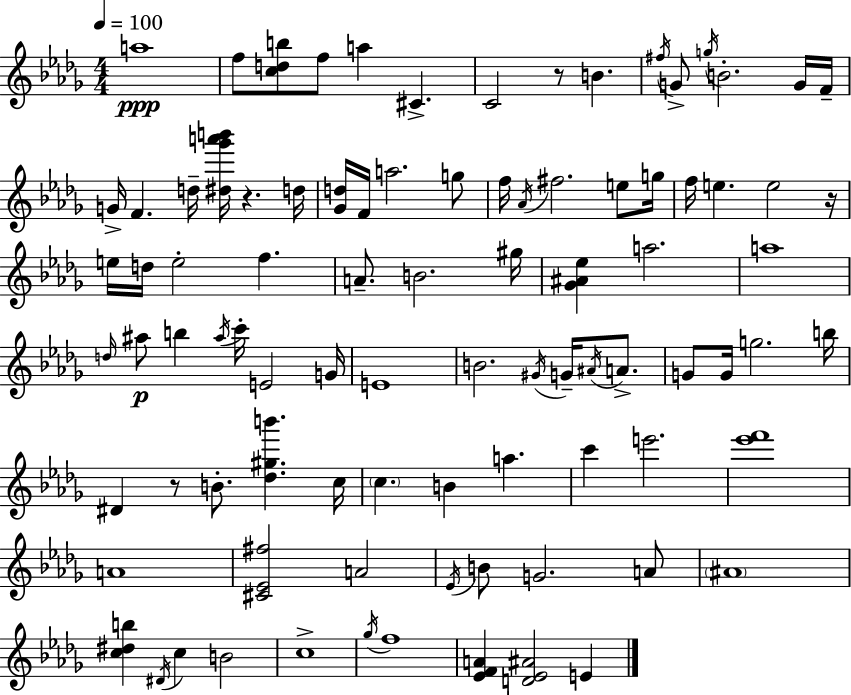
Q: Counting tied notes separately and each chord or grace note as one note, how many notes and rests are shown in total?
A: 90